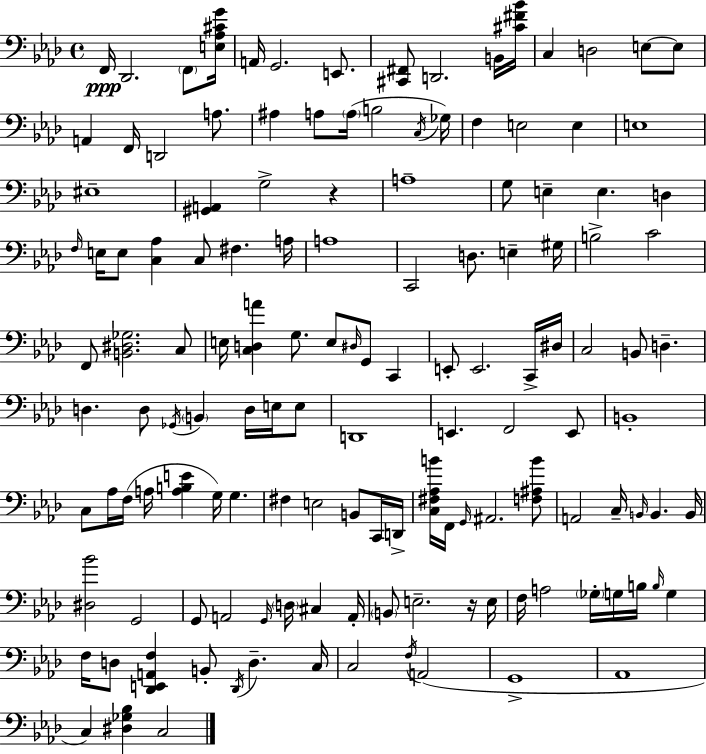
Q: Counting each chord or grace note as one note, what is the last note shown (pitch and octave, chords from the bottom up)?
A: C3